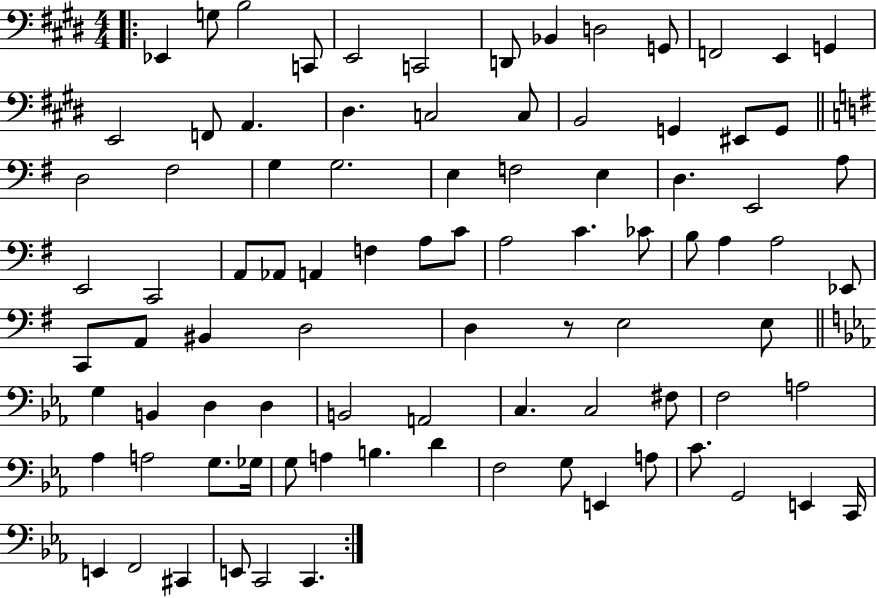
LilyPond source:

{
  \clef bass
  \numericTimeSignature
  \time 4/4
  \key e \major
  \repeat volta 2 { \bar ".|:" ees,4 g8 b2 c,8 | e,2 c,2 | d,8 bes,4 d2 g,8 | f,2 e,4 g,4 | \break e,2 f,8 a,4. | dis4. c2 c8 | b,2 g,4 eis,8 g,8 | \bar "||" \break \key g \major d2 fis2 | g4 g2. | e4 f2 e4 | d4. e,2 a8 | \break e,2 c,2 | a,8 aes,8 a,4 f4 a8 c'8 | a2 c'4. ces'8 | b8 a4 a2 ees,8 | \break c,8 a,8 bis,4 d2 | d4 r8 e2 e8 | \bar "||" \break \key ees \major g4 b,4 d4 d4 | b,2 a,2 | c4. c2 fis8 | f2 a2 | \break aes4 a2 g8. ges16 | g8 a4 b4. d'4 | f2 g8 e,4 a8 | c'8. g,2 e,4 c,16 | \break e,4 f,2 cis,4 | e,8 c,2 c,4. | }
}